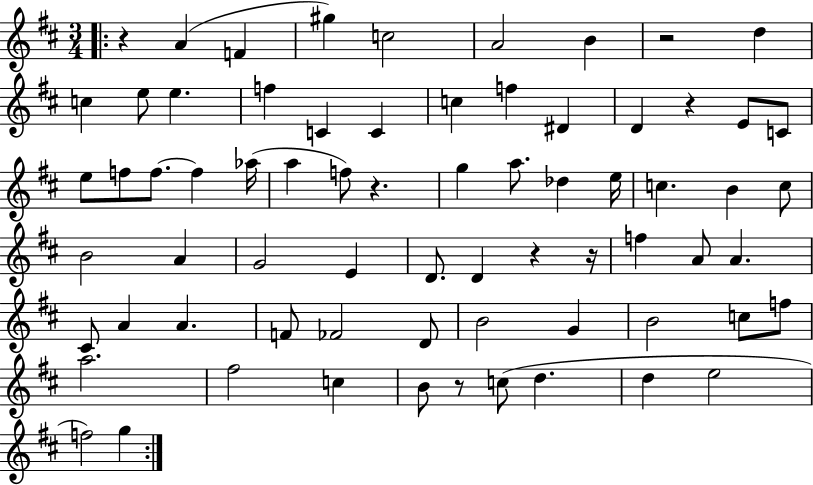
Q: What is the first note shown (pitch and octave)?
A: A4